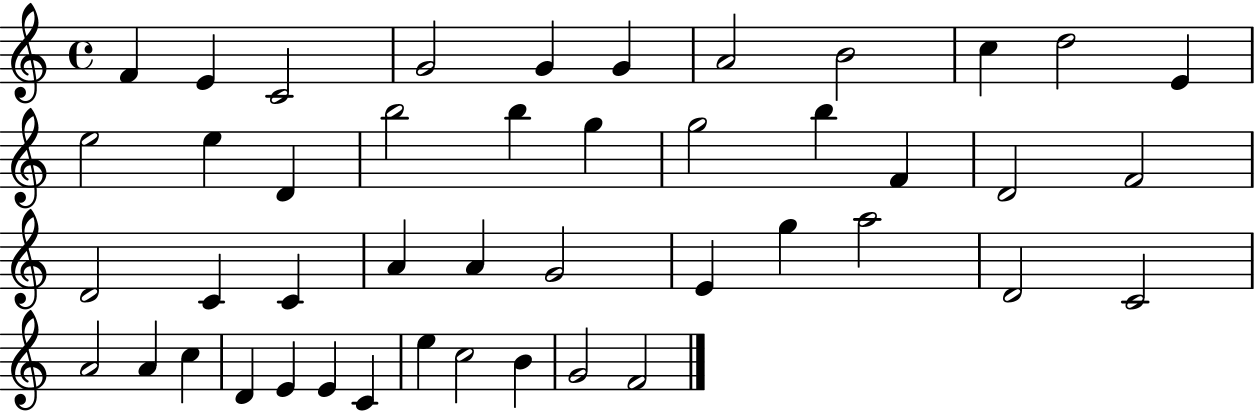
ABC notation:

X:1
T:
M:C
L:1/8
K:C
F2 E2 C4 | G4 G2 G2 | A4 B4 | c2 d4 E2 |
e4 e2 D2 | b4 b2 g2 | g4 b2 F2 | D4 F4 |
D4 C2 C2 | A2 A2 G4 | E2 g2 a4 | D4 C4 |
A4 A2 c2 | D2 E2 E2 C2 | e2 c4 B2 | G4 F4 |]